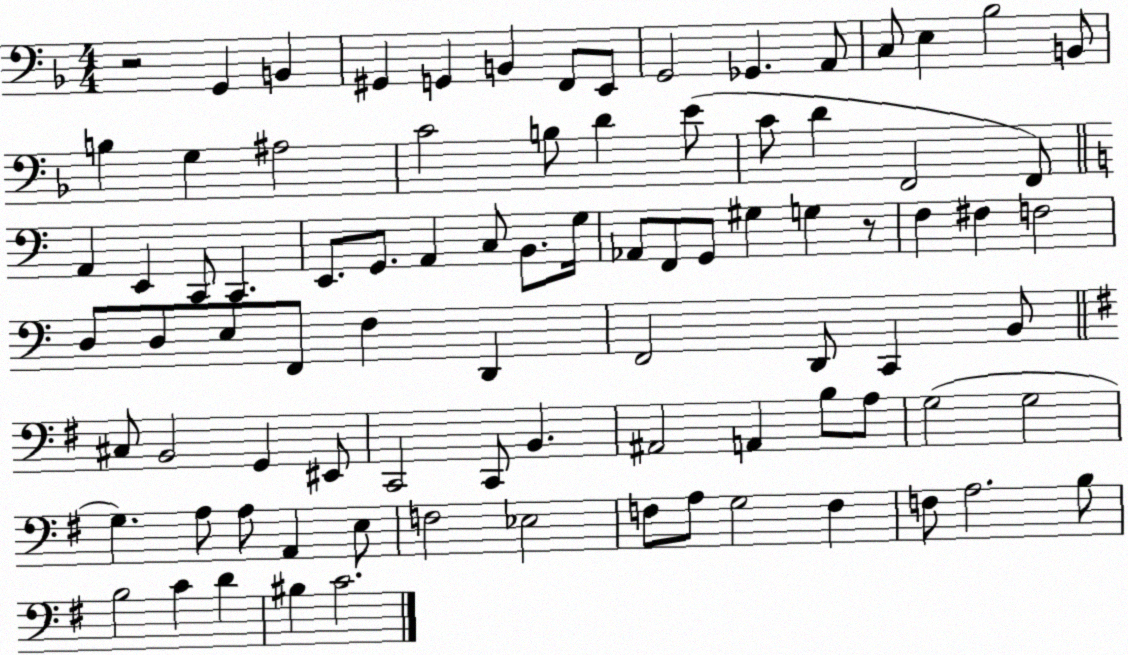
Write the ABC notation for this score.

X:1
T:
M:4/4
L:1/8
K:F clef=bass
z4 G,,2 =B,,2 | ^G,,2 =G,,2 =B,,2 F,, E,, | G,,4 _G,,3 A,, | C, E,2 B,4 =B,, |
=B,2 G,2 ^A,4 | C4 =B, D2 (E | C D2 F,,4 F,,) ||
K:C clef=bass
A,,2 E,,2 C,, C,,3 | E,,3/2 G,,3/2 A,,2 C, B,,3/2 G,/2 | _A,, F,, G,, ^G,2 =G,2 z | F,2 ^F,2 =F,4 |
D, D, E, F,, F,2 D,,2 | F,,4 D,, C,,2 B,, ||
K:G clef=bass
^C, B,,4 G,,2 ^E,, | C,,4 C,, B,,3 | ^A,,4 =A,,2 B, =A, | (G,4 G,4 |
G,3) A, A, A,,2 E, | =F,4 _E,4 | =F, A, G,4 =F,2 | =F, A,6 B, |
B,4 C2 D2 | ^B,2 C6 |]